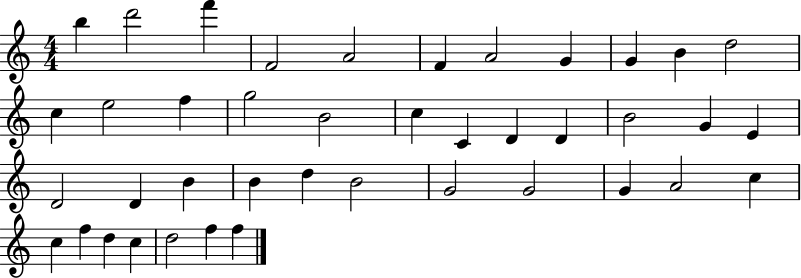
{
  \clef treble
  \numericTimeSignature
  \time 4/4
  \key c \major
  b''4 d'''2 f'''4 | f'2 a'2 | f'4 a'2 g'4 | g'4 b'4 d''2 | \break c''4 e''2 f''4 | g''2 b'2 | c''4 c'4 d'4 d'4 | b'2 g'4 e'4 | \break d'2 d'4 b'4 | b'4 d''4 b'2 | g'2 g'2 | g'4 a'2 c''4 | \break c''4 f''4 d''4 c''4 | d''2 f''4 f''4 | \bar "|."
}